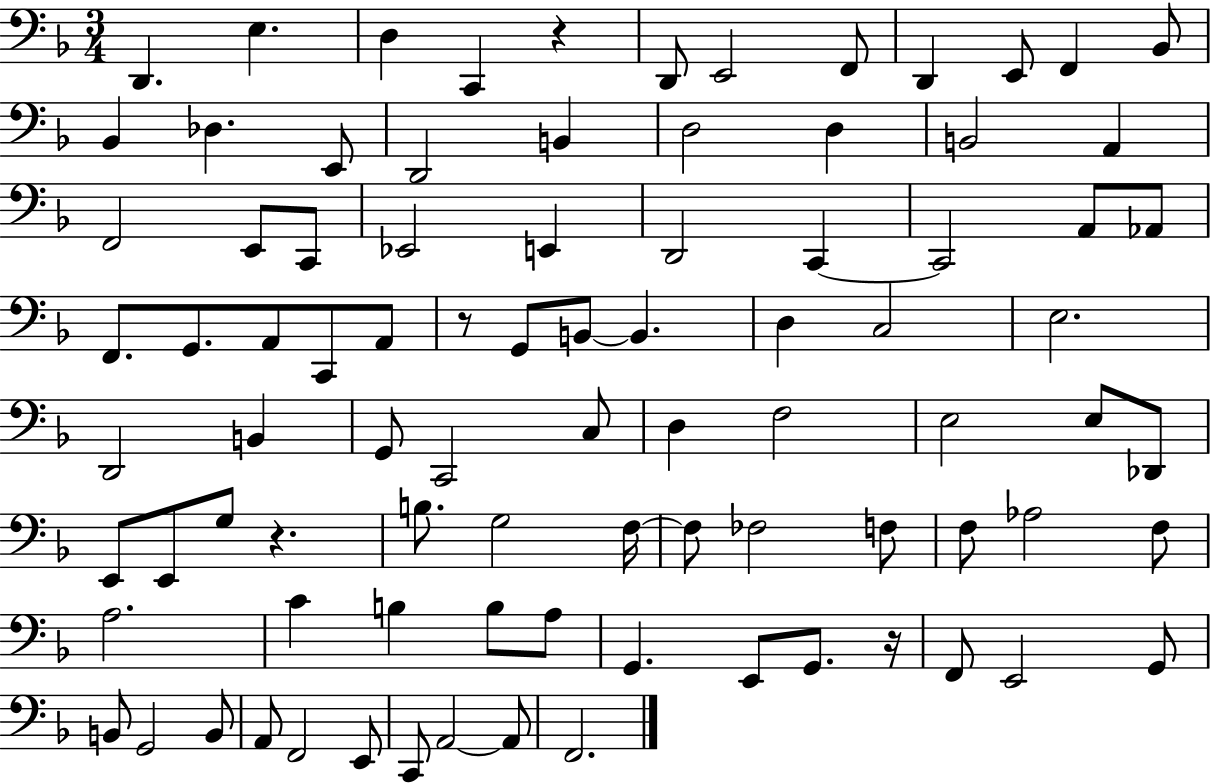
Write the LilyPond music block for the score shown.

{
  \clef bass
  \numericTimeSignature
  \time 3/4
  \key f \major
  d,4. e4. | d4 c,4 r4 | d,8 e,2 f,8 | d,4 e,8 f,4 bes,8 | \break bes,4 des4. e,8 | d,2 b,4 | d2 d4 | b,2 a,4 | \break f,2 e,8 c,8 | ees,2 e,4 | d,2 c,4~ | c,2 a,8 aes,8 | \break f,8. g,8. a,8 c,8 a,8 | r8 g,8 b,8~ b,4. | d4 c2 | e2. | \break d,2 b,4 | g,8 c,2 c8 | d4 f2 | e2 e8 des,8 | \break e,8 e,8 g8 r4. | b8. g2 f16~ | f8 fes2 f8 | f8 aes2 f8 | \break a2. | c'4 b4 b8 a8 | g,4. e,8 g,8. r16 | f,8 e,2 g,8 | \break b,8 g,2 b,8 | a,8 f,2 e,8 | c,8 a,2~ a,8 | f,2. | \break \bar "|."
}